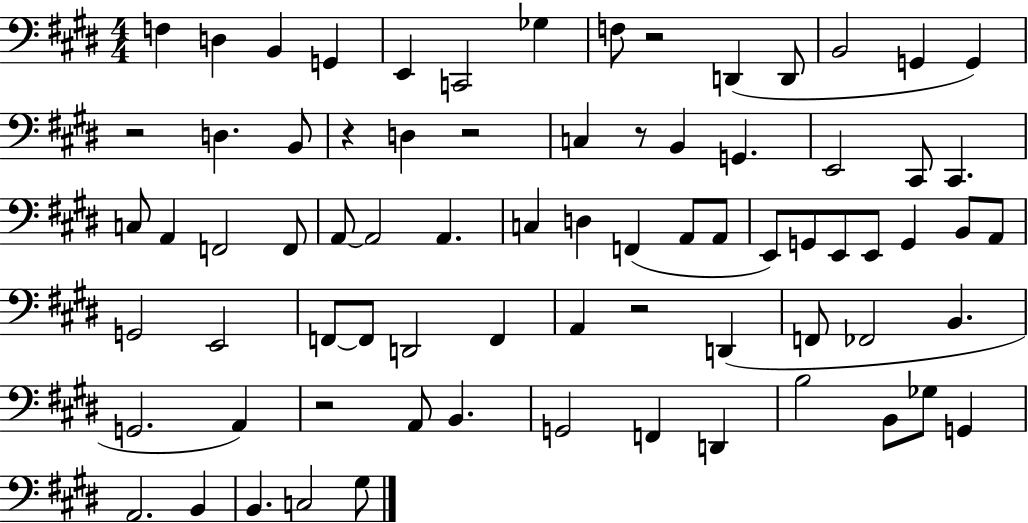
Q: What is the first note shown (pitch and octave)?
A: F3